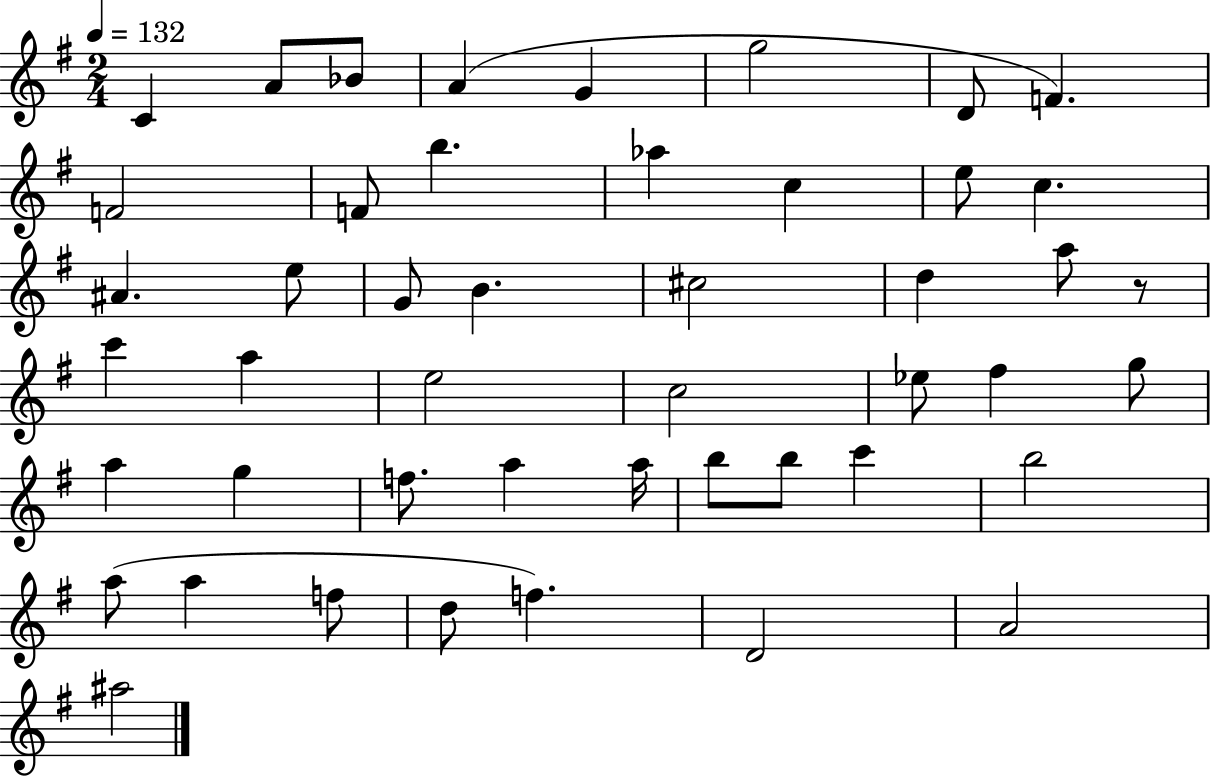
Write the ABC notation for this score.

X:1
T:
M:2/4
L:1/8
Q:1/4=132
K:G
C2 A _B | (A2 G2 | g4 | D =F3) |
=F4 | =F b3 | _a2 c2 | e c3 |
^A3 e | G B3 | ^c4 | d2 a z |
c'2 a2 | e4 | c4 | _e f2 g |
a2 g2 | =f3/2 a2 a/2 | b b c'2 | b4 |
(a a2 =f | d =f3) | D4 | A4 |
^a4 |]